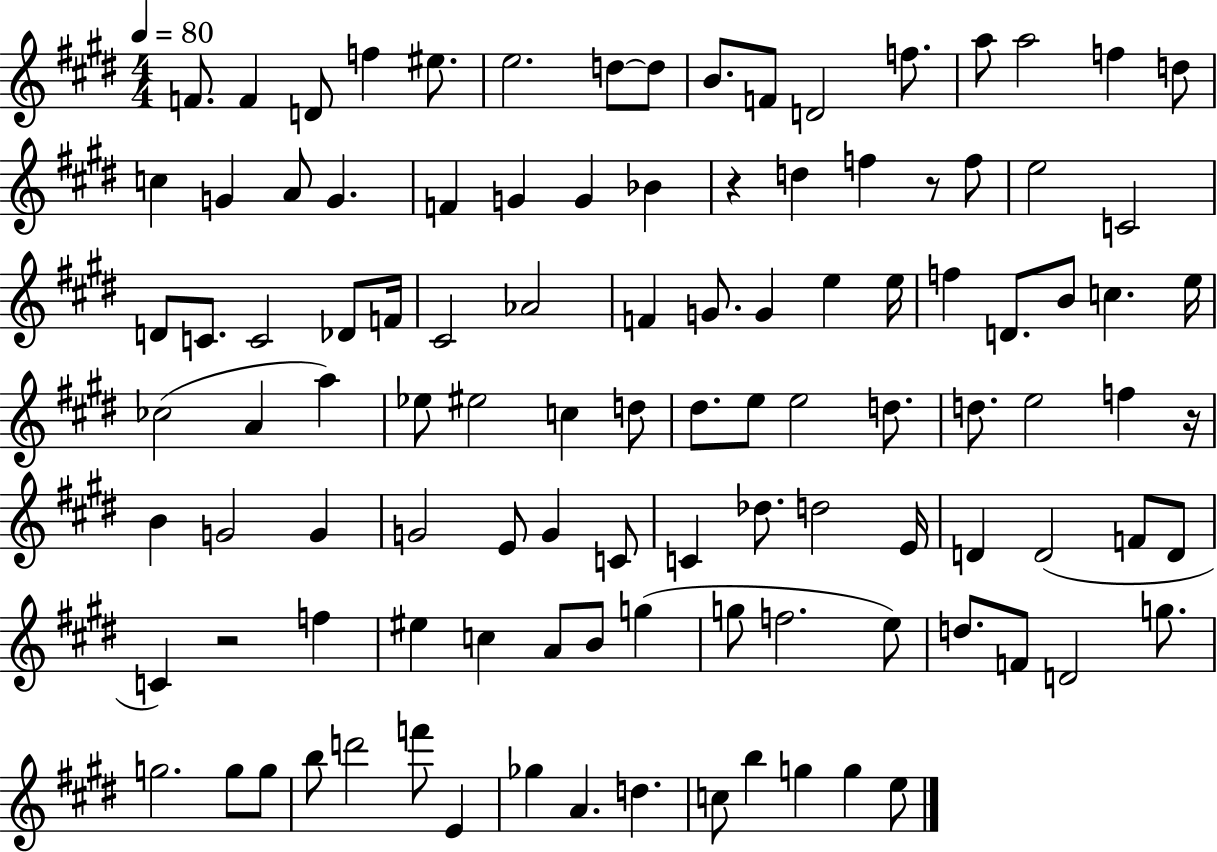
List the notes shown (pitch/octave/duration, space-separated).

F4/e. F4/q D4/e F5/q E#5/e. E5/h. D5/e D5/e B4/e. F4/e D4/h F5/e. A5/e A5/h F5/q D5/e C5/q G4/q A4/e G4/q. F4/q G4/q G4/q Bb4/q R/q D5/q F5/q R/e F5/e E5/h C4/h D4/e C4/e. C4/h Db4/e F4/s C#4/h Ab4/h F4/q G4/e. G4/q E5/q E5/s F5/q D4/e. B4/e C5/q. E5/s Cb5/h A4/q A5/q Eb5/e E#5/h C5/q D5/e D#5/e. E5/e E5/h D5/e. D5/e. E5/h F5/q R/s B4/q G4/h G4/q G4/h E4/e G4/q C4/e C4/q Db5/e. D5/h E4/s D4/q D4/h F4/e D4/e C4/q R/h F5/q E#5/q C5/q A4/e B4/e G5/q G5/e F5/h. E5/e D5/e. F4/e D4/h G5/e. G5/h. G5/e G5/e B5/e D6/h F6/e E4/q Gb5/q A4/q. D5/q. C5/e B5/q G5/q G5/q E5/e